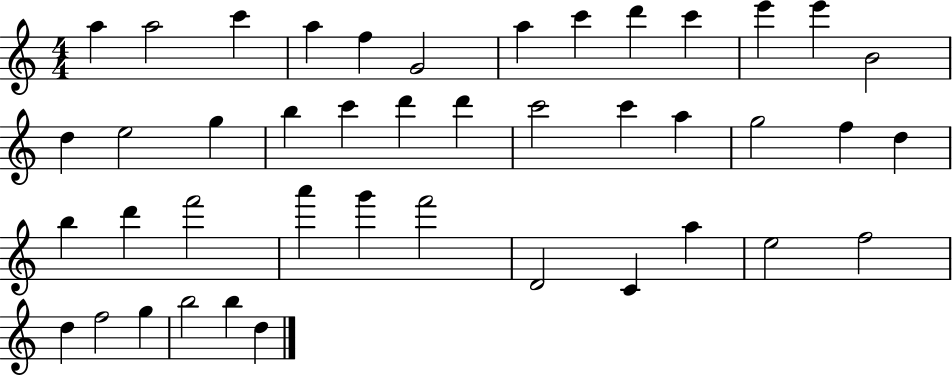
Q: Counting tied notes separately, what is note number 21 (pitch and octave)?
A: C6